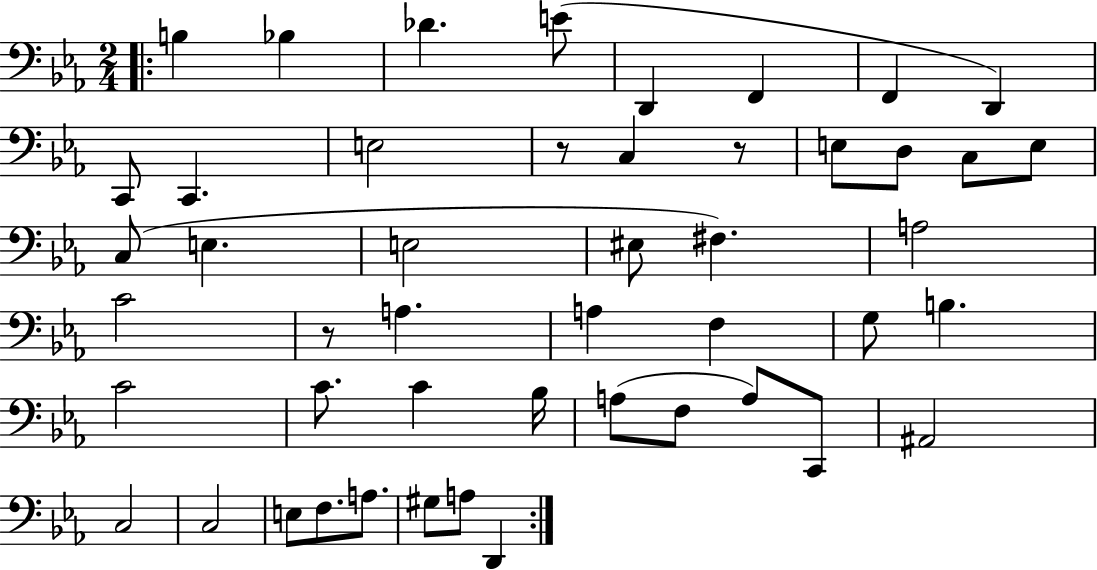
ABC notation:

X:1
T:
M:2/4
L:1/8
K:Eb clef=bass
|: =B,2 _B,2 | _D3 (=E | D,,2 F,,2 | F,,2 D,,2) |
C,, C,,3 | =E,4 | z C,2 z | =E, D, C, =E, |
(C, =E,3 | =E,4 | ^E, ^F,3) | =A,4 |
C4 | z =A,3 | =A,2 F,2 | G, =B,3 |
C4 | C3/2 C2 B,/2 | (=A, F, =A,) C,, | ^A,,4 |
C,4 | C,4 | =E, F,3/2 =A,3/2 | ^G, =A, D,,2 :|